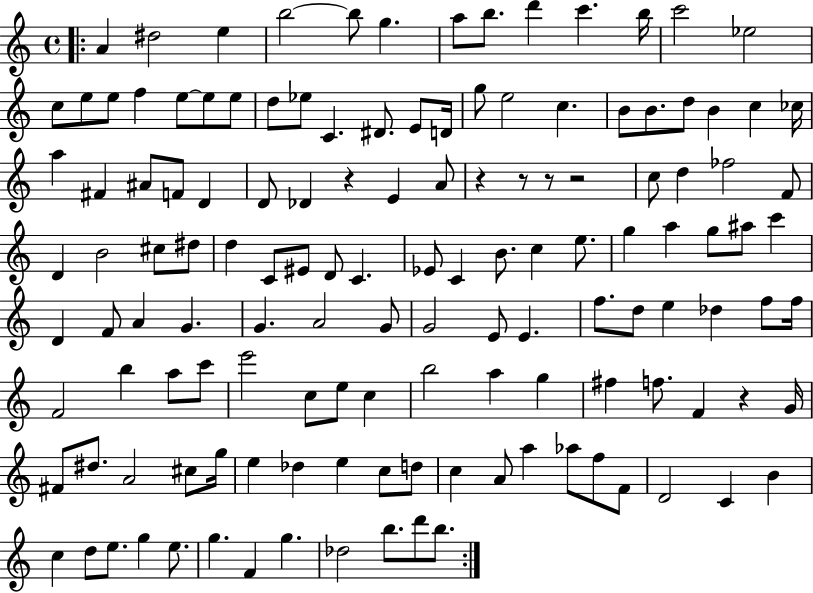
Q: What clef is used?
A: treble